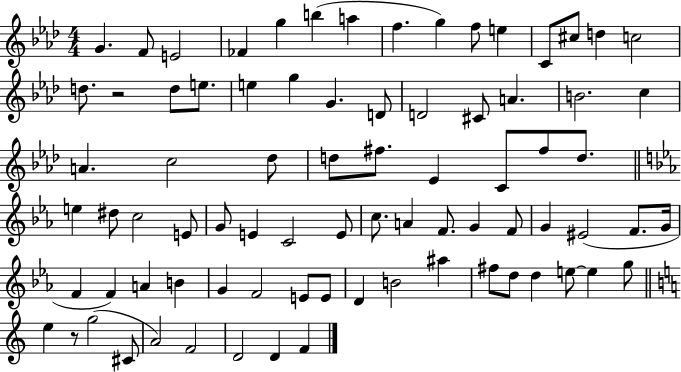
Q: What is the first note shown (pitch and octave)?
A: G4